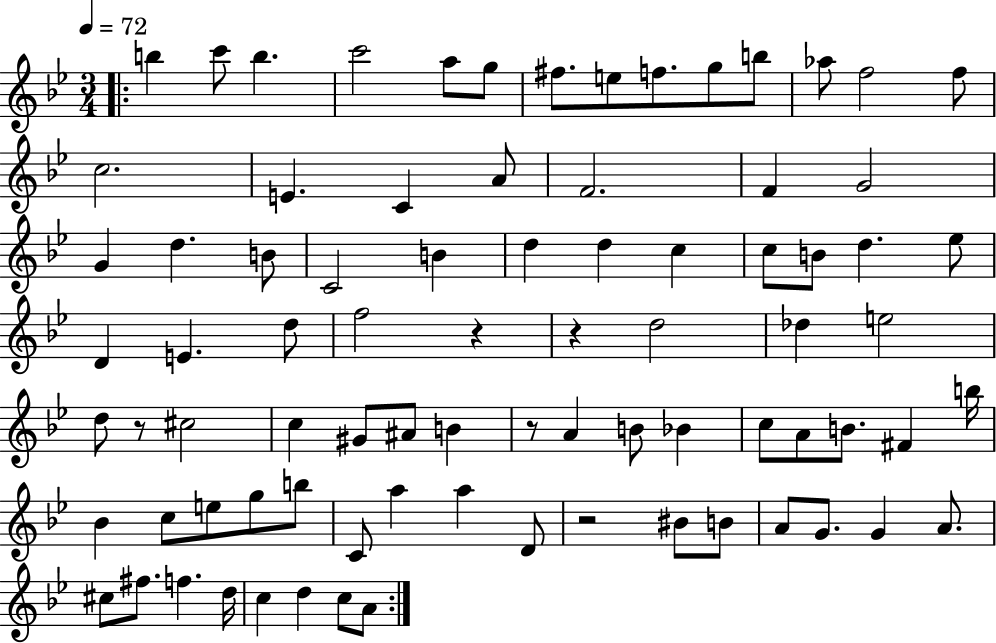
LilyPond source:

{
  \clef treble
  \numericTimeSignature
  \time 3/4
  \key bes \major
  \tempo 4 = 72
  \repeat volta 2 { \bar ".|:" b''4 c'''8 b''4. | c'''2 a''8 g''8 | fis''8. e''8 f''8. g''8 b''8 | aes''8 f''2 f''8 | \break c''2. | e'4. c'4 a'8 | f'2. | f'4 g'2 | \break g'4 d''4. b'8 | c'2 b'4 | d''4 d''4 c''4 | c''8 b'8 d''4. ees''8 | \break d'4 e'4. d''8 | f''2 r4 | r4 d''2 | des''4 e''2 | \break d''8 r8 cis''2 | c''4 gis'8 ais'8 b'4 | r8 a'4 b'8 bes'4 | c''8 a'8 b'8. fis'4 b''16 | \break bes'4 c''8 e''8 g''8 b''8 | c'8 a''4 a''4 d'8 | r2 bis'8 b'8 | a'8 g'8. g'4 a'8. | \break cis''8 fis''8. f''4. d''16 | c''4 d''4 c''8 a'8 | }
}